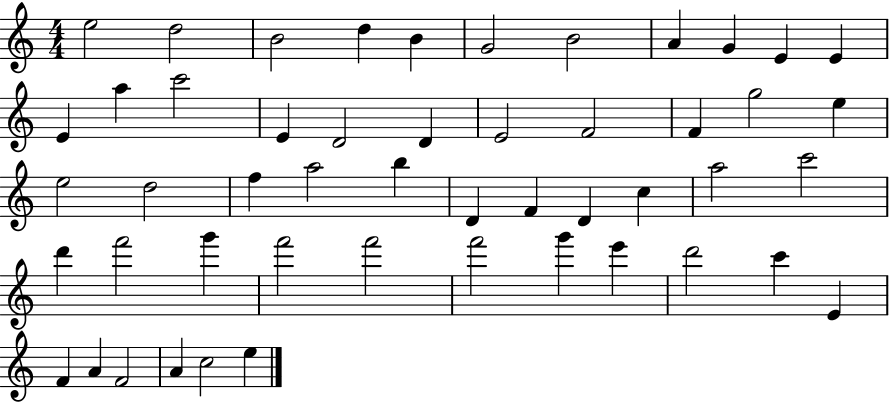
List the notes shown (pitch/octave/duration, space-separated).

E5/h D5/h B4/h D5/q B4/q G4/h B4/h A4/q G4/q E4/q E4/q E4/q A5/q C6/h E4/q D4/h D4/q E4/h F4/h F4/q G5/h E5/q E5/h D5/h F5/q A5/h B5/q D4/q F4/q D4/q C5/q A5/h C6/h D6/q F6/h G6/q F6/h F6/h F6/h G6/q E6/q D6/h C6/q E4/q F4/q A4/q F4/h A4/q C5/h E5/q